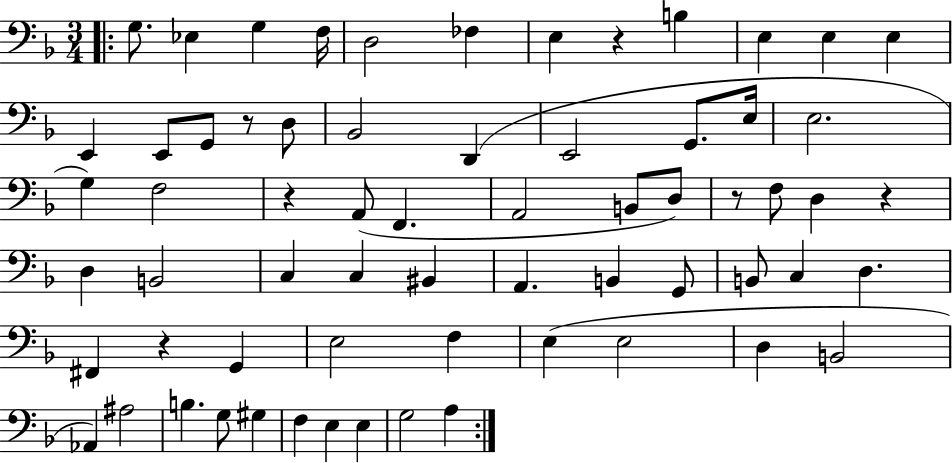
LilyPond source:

{
  \clef bass
  \numericTimeSignature
  \time 3/4
  \key f \major
  \repeat volta 2 { \bar ".|:" g8. ees4 g4 f16 | d2 fes4 | e4 r4 b4 | e4 e4 e4 | \break e,4 e,8 g,8 r8 d8 | bes,2 d,4( | e,2 g,8. e16 | e2. | \break g4) f2 | r4 a,8( f,4. | a,2 b,8 d8) | r8 f8 d4 r4 | \break d4 b,2 | c4 c4 bis,4 | a,4. b,4 g,8 | b,8 c4 d4. | \break fis,4 r4 g,4 | e2 f4 | e4( e2 | d4 b,2 | \break aes,4) ais2 | b4. g8 gis4 | f4 e4 e4 | g2 a4 | \break }
}